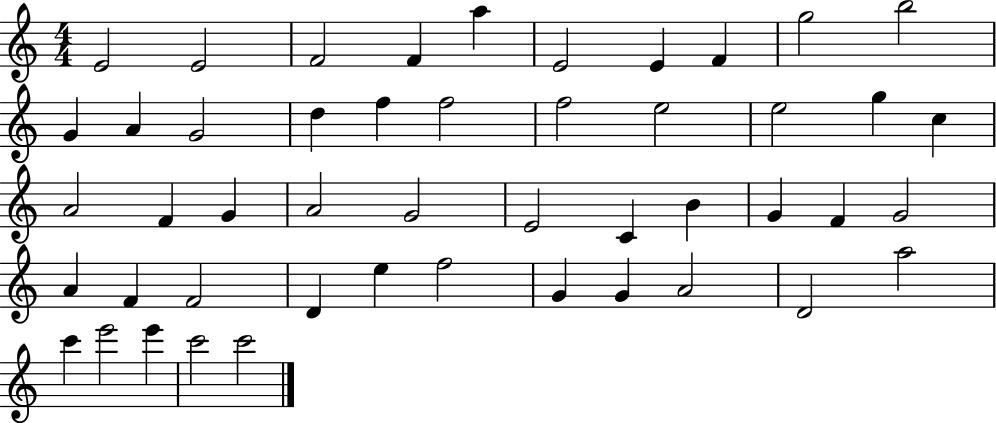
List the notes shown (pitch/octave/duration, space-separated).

E4/h E4/h F4/h F4/q A5/q E4/h E4/q F4/q G5/h B5/h G4/q A4/q G4/h D5/q F5/q F5/h F5/h E5/h E5/h G5/q C5/q A4/h F4/q G4/q A4/h G4/h E4/h C4/q B4/q G4/q F4/q G4/h A4/q F4/q F4/h D4/q E5/q F5/h G4/q G4/q A4/h D4/h A5/h C6/q E6/h E6/q C6/h C6/h